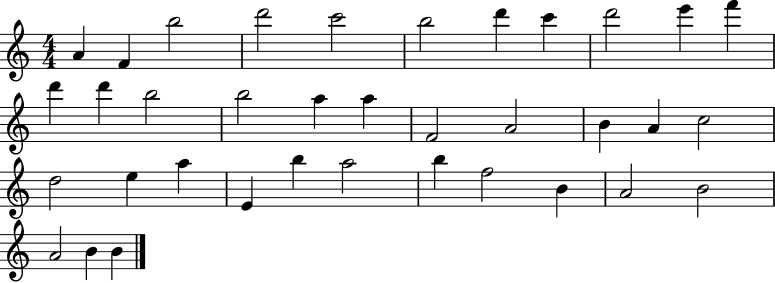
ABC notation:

X:1
T:
M:4/4
L:1/8
K:C
A2 F2 b4 | d'4 c'4 | b4 d'2 c'2 | d'4 e'2 f'2 |
d'2 d'2 b4 | b4 a2 a2 | F4 A4 | B2 A2 c4 |
d4 e2 a2 | E2 b2 a4 | b2 f4 B2 | A4 B4 |
A4 B2 B2 |]